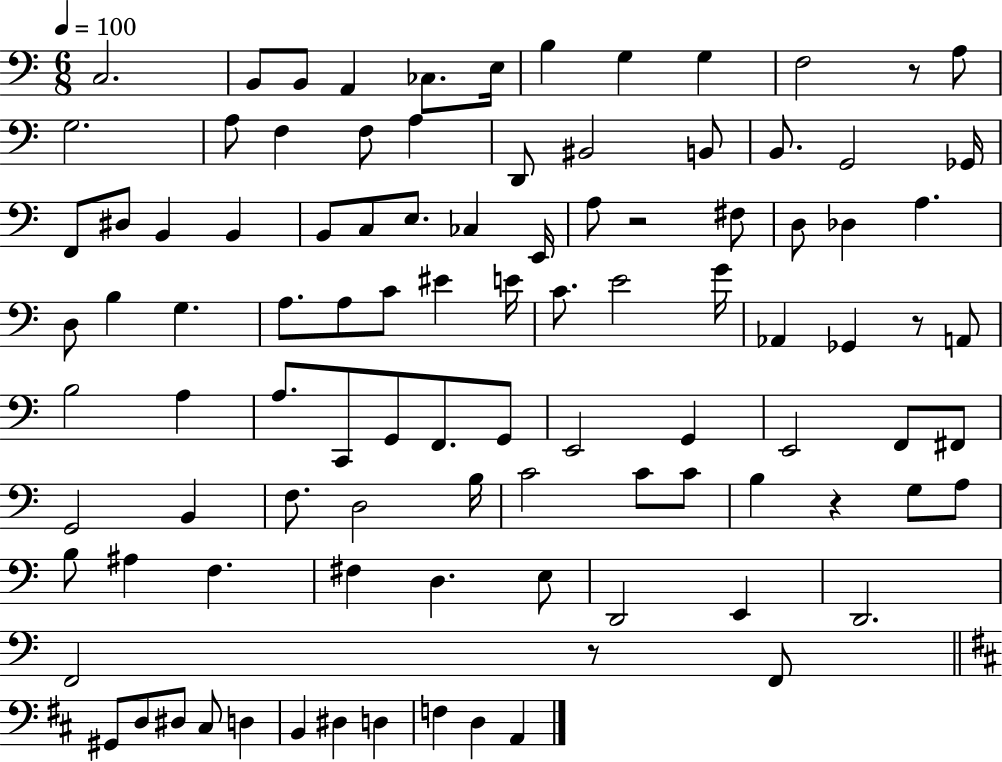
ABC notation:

X:1
T:
M:6/8
L:1/8
Q:1/4=100
K:C clef=bass
C,6 | B,, B,, A,,2 _C,3/2 E,/2 | B,2 G,2 G,2 | F,4 z A, |
G,6 | A, F,2 F, A,2 | D,, ^B,,4 =B,, | B,,3/2 G,,4 _G,,/2 |
F,, ^D, B,,2 B,,2 | B,, C, E,3/2 _C,2 E,,/2 | A, z4 ^F, | D, _D,2 A,3 |
D, B,2 G,3 | A,3/2 A, C ^E2 =E/2 | C3/2 E4 G/2 | _A,,2 _G,,2 z =A,, |
B,4 A,2 | A,3/2 C,, G,, F,,3/2 G,, | E,,4 G,,2 | E,,4 F,, ^F,, |
G,,4 B,,2 | F,3/2 D,4 B,/2 | C4 C C | B,2 z2 G, A, |
B, ^A,2 F,3 | ^F,2 D,3 E, | D,,4 E,,2 | D,,6 |
F,,4 z F,, ||
K:D clef=bass
^G,, D, ^D, C, =D,2 | B,,2 ^D,2 =D,2 | =F,2 D,2 A,,2 |]